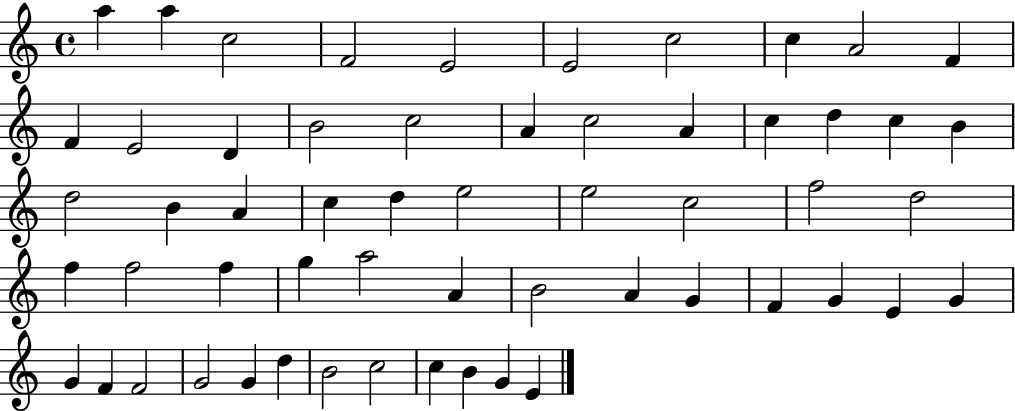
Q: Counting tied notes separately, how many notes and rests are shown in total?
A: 57